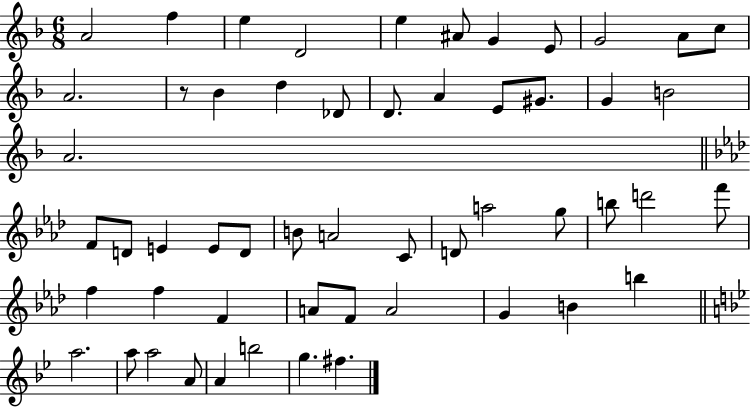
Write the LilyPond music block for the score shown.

{
  \clef treble
  \numericTimeSignature
  \time 6/8
  \key f \major
  a'2 f''4 | e''4 d'2 | e''4 ais'8 g'4 e'8 | g'2 a'8 c''8 | \break a'2. | r8 bes'4 d''4 des'8 | d'8. a'4 e'8 gis'8. | g'4 b'2 | \break a'2. | \bar "||" \break \key f \minor f'8 d'8 e'4 e'8 d'8 | b'8 a'2 c'8 | d'8 a''2 g''8 | b''8 d'''2 f'''8 | \break f''4 f''4 f'4 | a'8 f'8 a'2 | g'4 b'4 b''4 | \bar "||" \break \key bes \major a''2. | a''8 a''2 a'8 | a'4 b''2 | g''4. fis''4. | \break \bar "|."
}